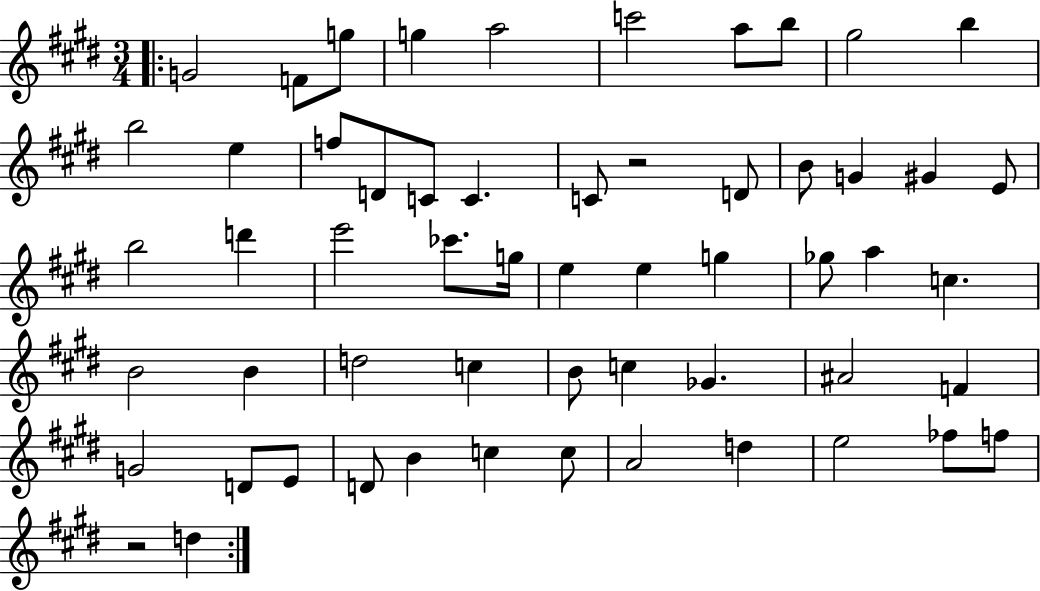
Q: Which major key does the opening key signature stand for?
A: E major